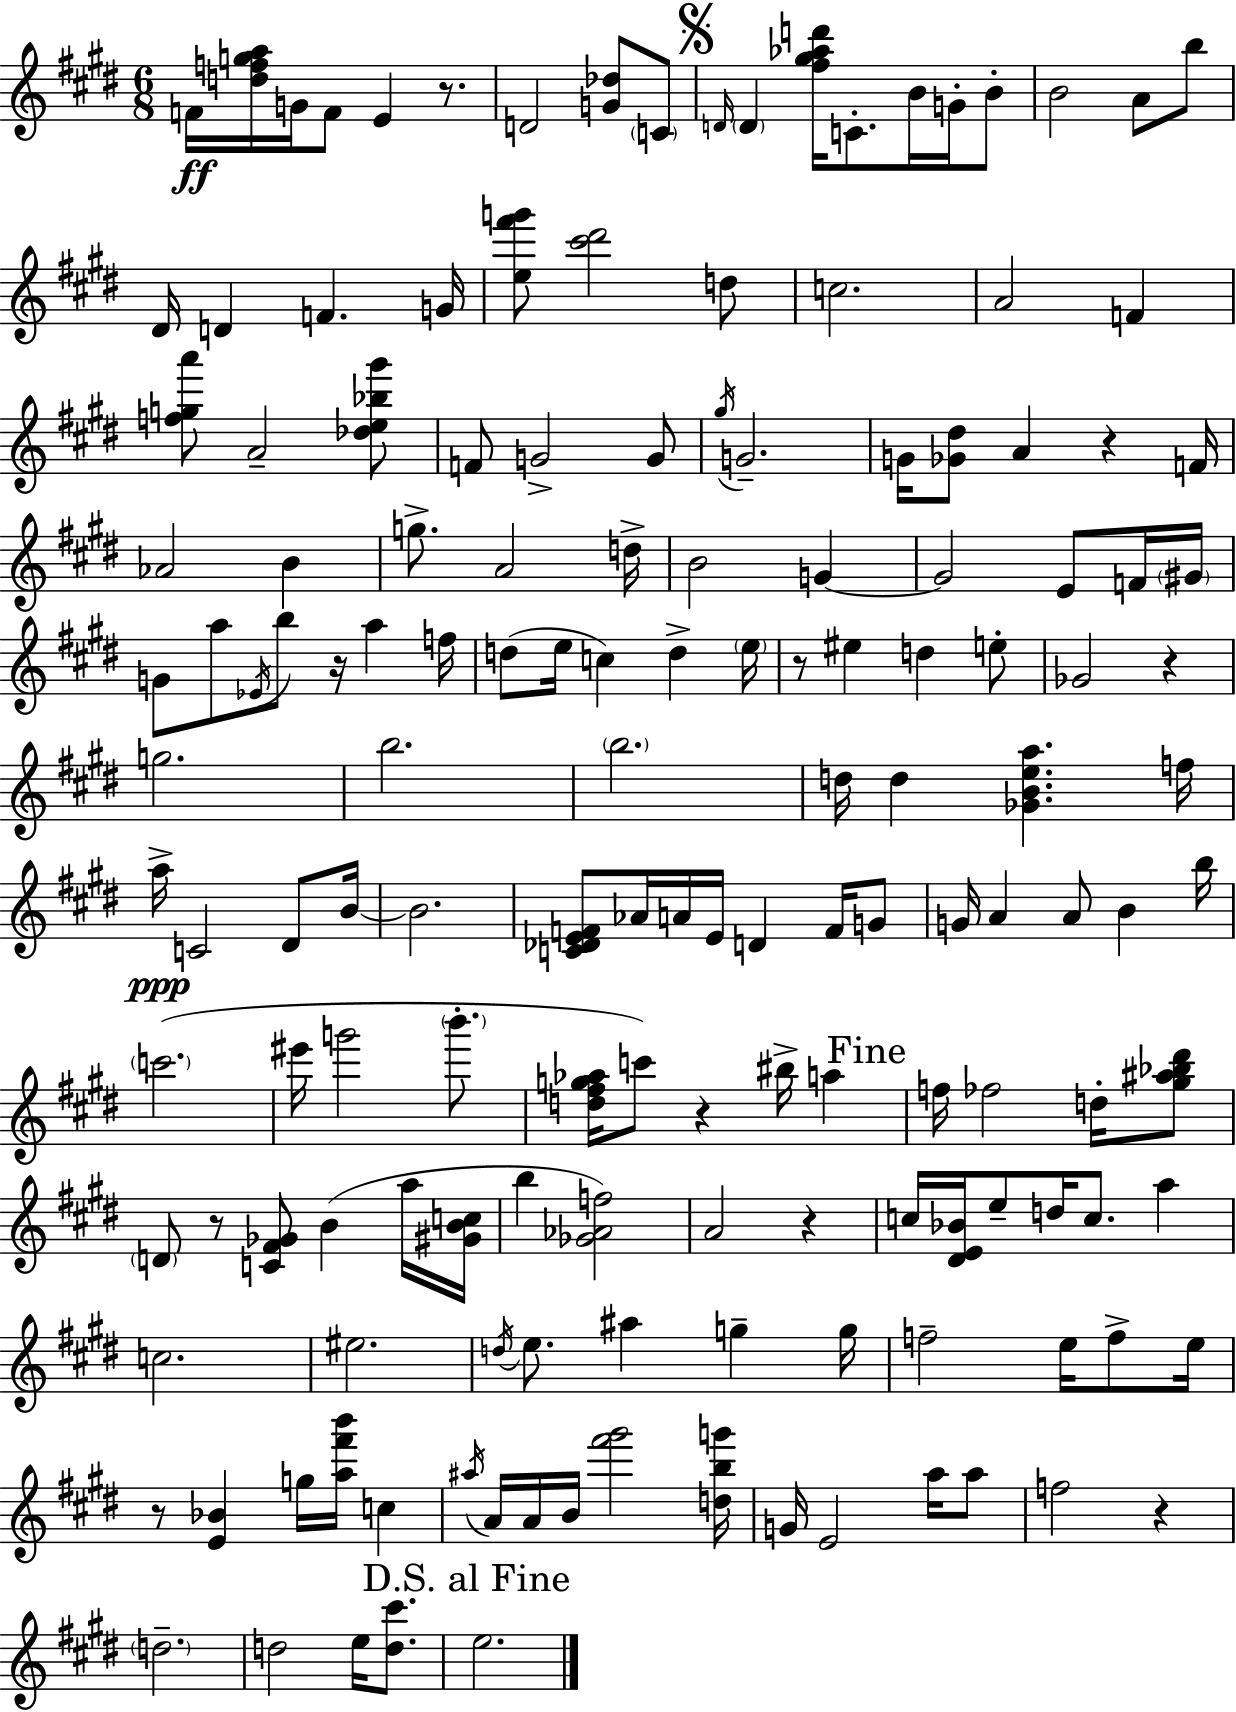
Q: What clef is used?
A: treble